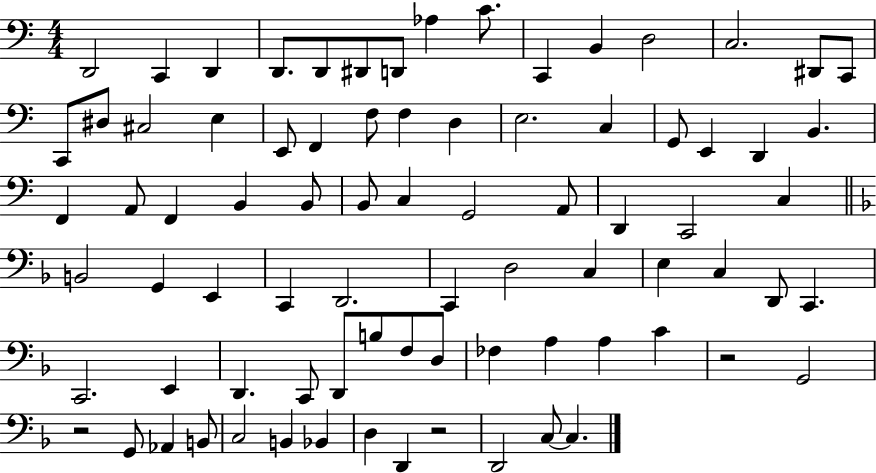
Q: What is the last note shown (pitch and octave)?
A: C3